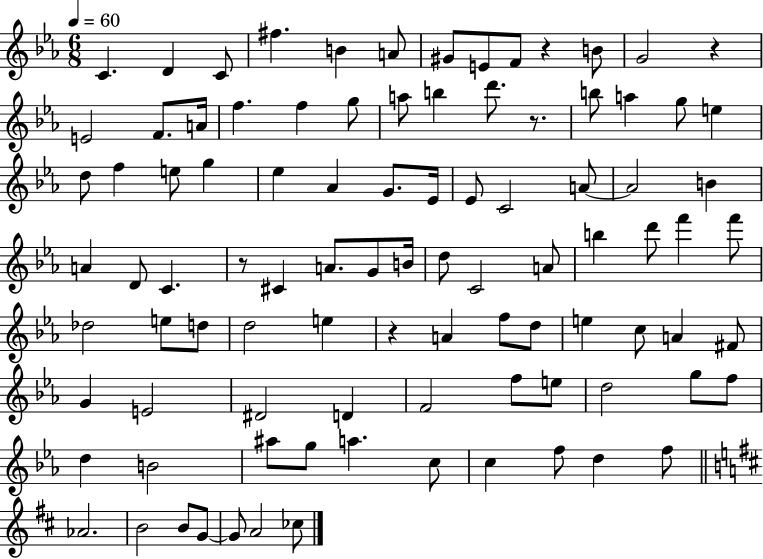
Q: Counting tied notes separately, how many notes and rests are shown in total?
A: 95